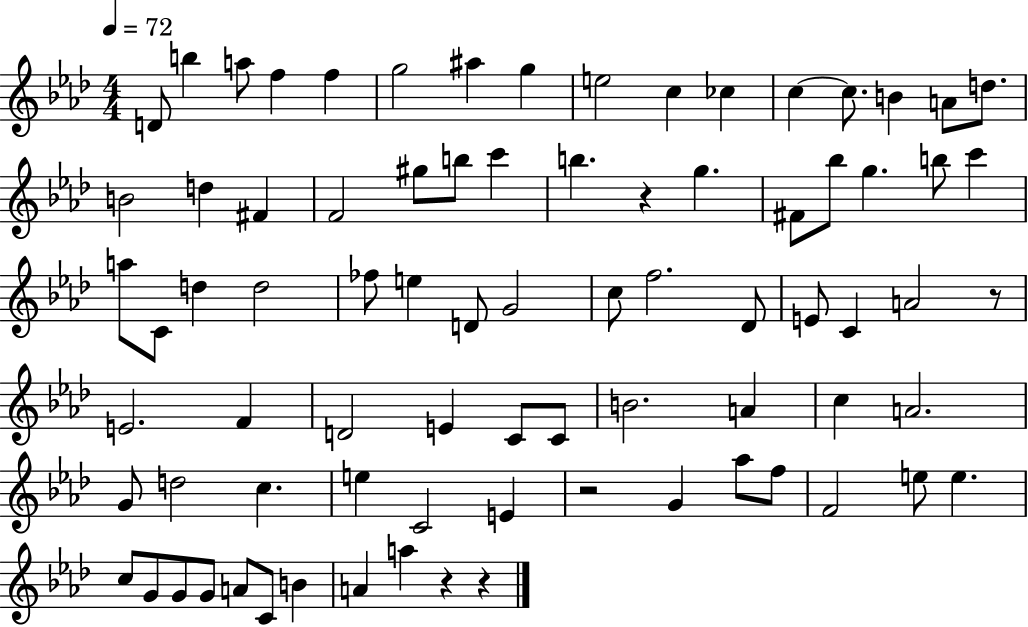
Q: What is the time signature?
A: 4/4